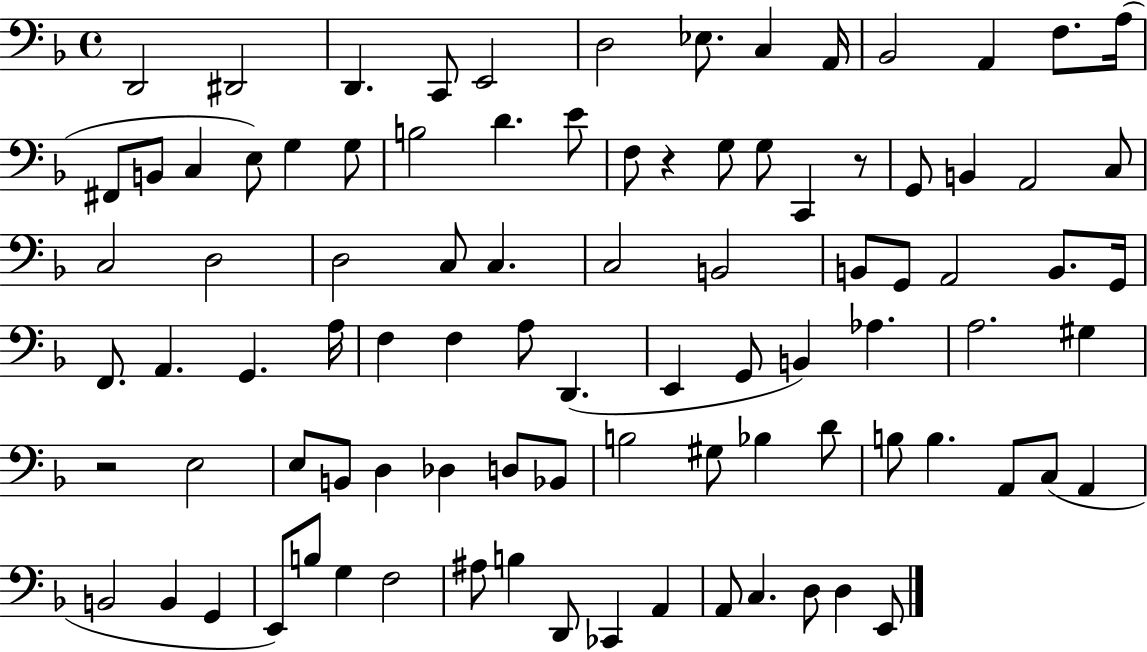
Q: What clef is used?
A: bass